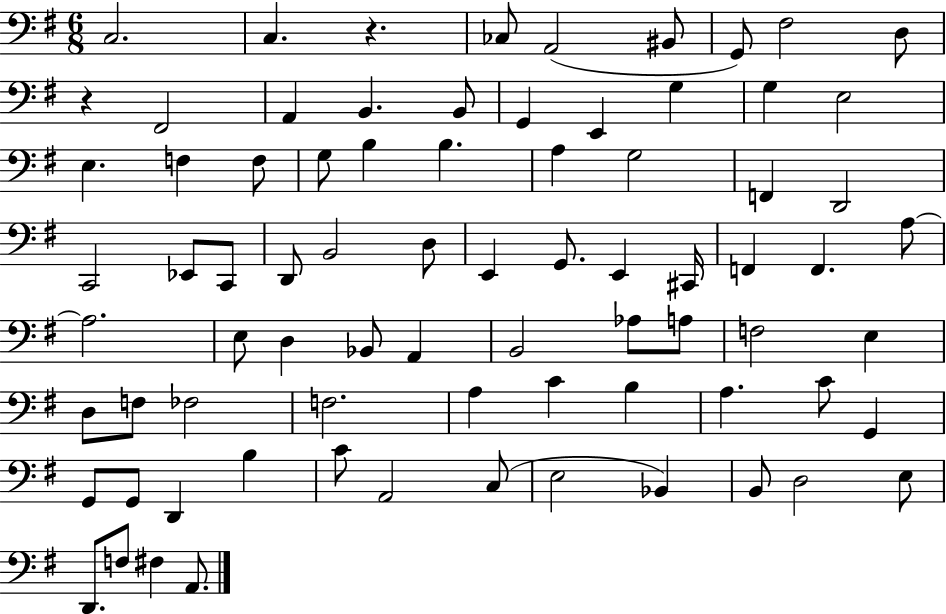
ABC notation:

X:1
T:
M:6/8
L:1/8
K:G clef=bass
C,6 | C,3 z3 | _C, (A,,4 ^B,, | G,,) F,4 D, |
z2 F,,4 | A,,2 B,,3 B,, | G,,2 E,,2 G,2 | G,2 E,4 |
E,3 =F,2 =F, | G, B,2 B,3 | A,2 G,4 | =F,,2 D,,4 |
C,,4 _E,, C,, | D,, B,,4 D, | E,,2 G,,3/2 E,,2 ^C,,/2 | =F,,2 =F,,3 A,- |
A,6 | E, D,2 _B,, A,,2 | B,,4 _A, =A, | =F,4 E,2 |
D, =F, _F,4 | =F,6 | A,2 C2 B,2 | A,3 C G,,2 |
G,, G,, D,,2 B,2 | C A,,4 (C, | E,4 _B,,2) | B,, D,4 E, |
D,,3/2 =F, ^F,2 A,,3/2 |]